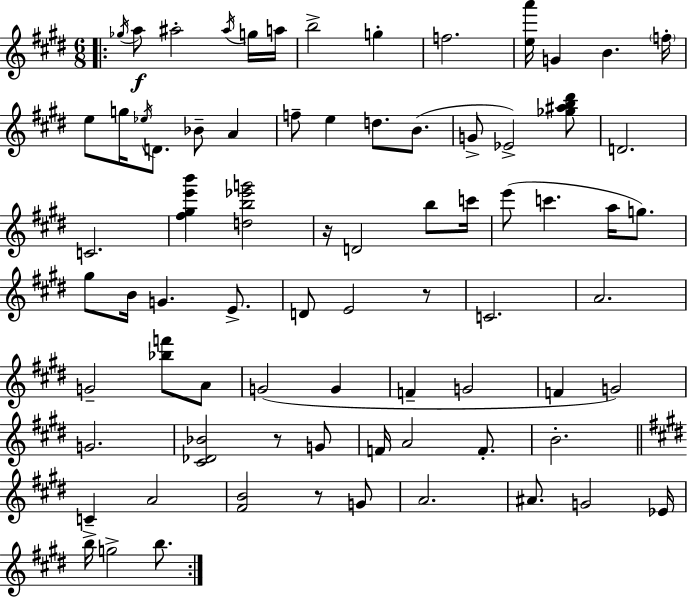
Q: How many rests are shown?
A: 4